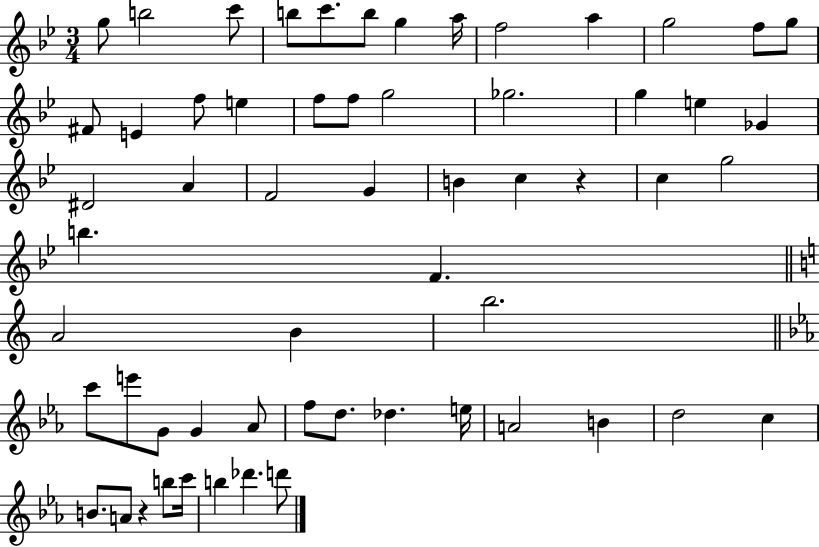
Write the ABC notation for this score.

X:1
T:
M:3/4
L:1/8
K:Bb
g =b4 c' | =b c'3/2 =b g2 a/2 | f4 a2 | g4 f g |
^F =E2 =f =e2 | f f g4 | _g6 | g2 =e2 _G2 |
^D4 A2 | F4 G2 | =B2 c2 z2 | c2 g4 |
=b3 F3 ||
K:Am
A4 B2 | b6 ||
K:Eb
c' =e' G G2 A | f d3/2 _d3 =e/2 | =A4 =B2 | d4 c2 |
=B3/2 =A z2 =b c'/2 | =b2 _d'3 =d' |]